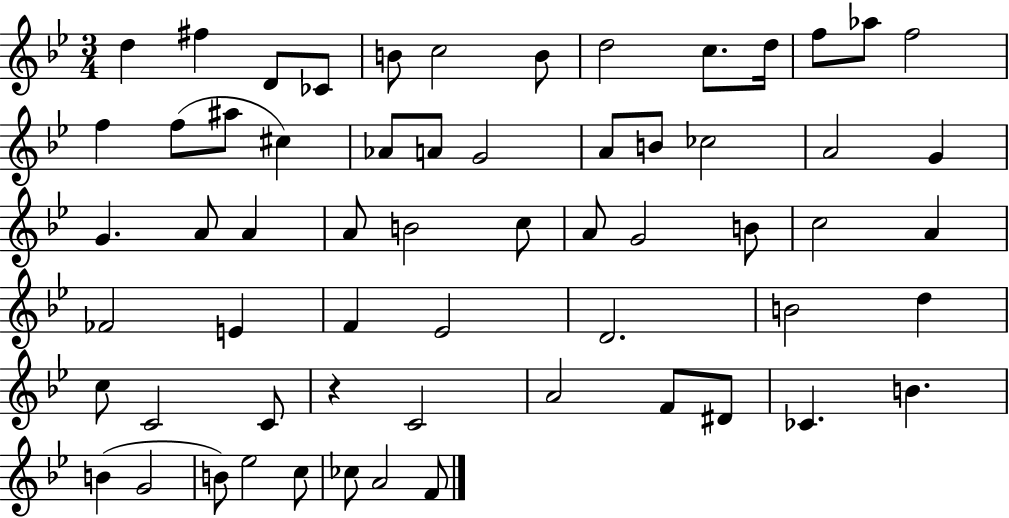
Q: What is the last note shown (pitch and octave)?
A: F4